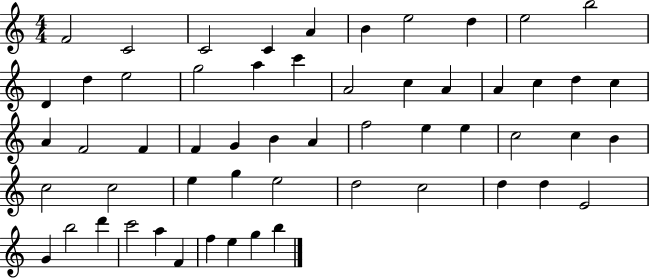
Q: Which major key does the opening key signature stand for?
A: C major